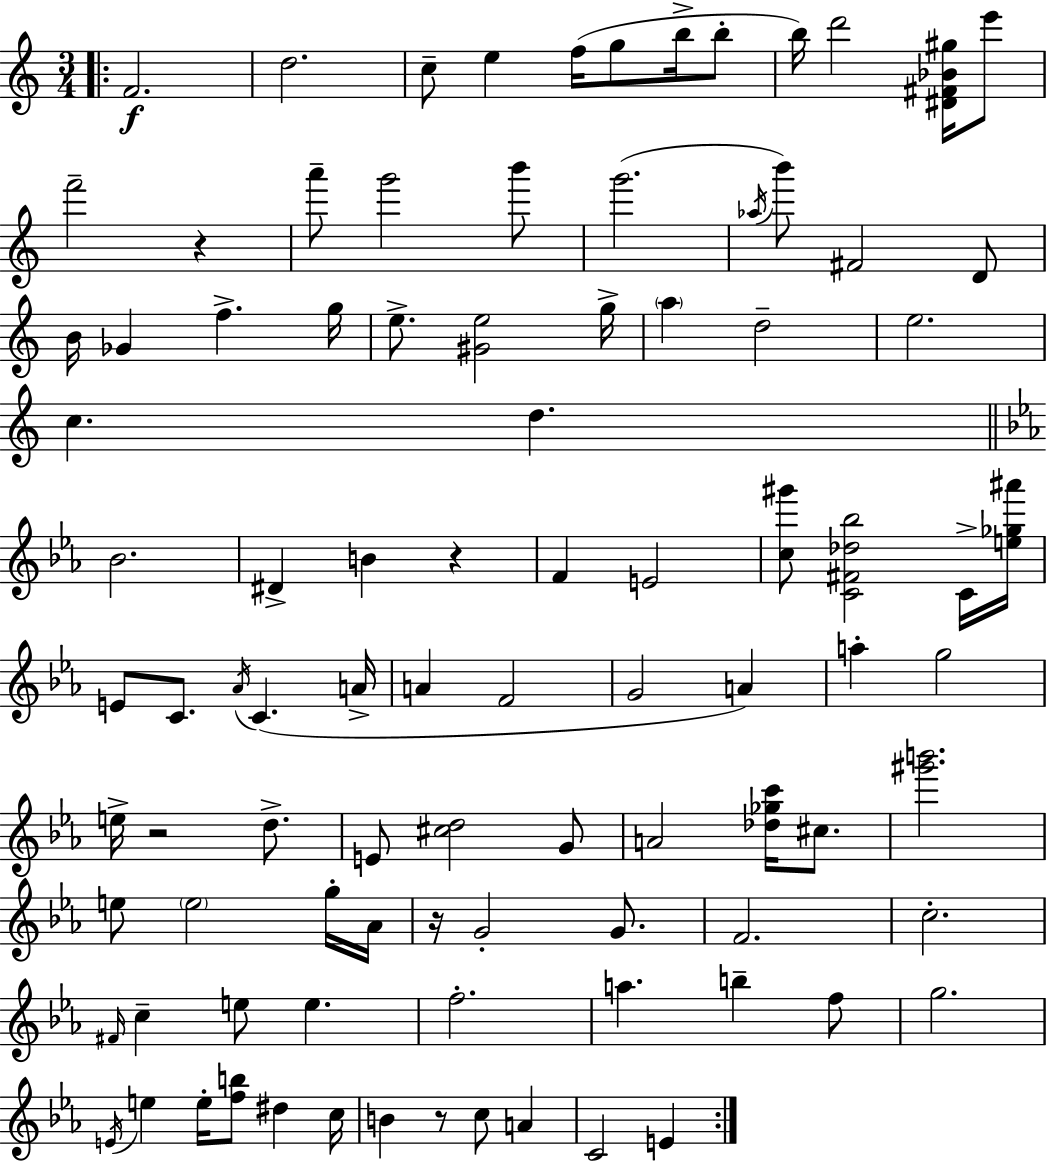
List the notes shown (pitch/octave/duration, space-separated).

F4/h. D5/h. C5/e E5/q F5/s G5/e B5/s B5/e B5/s D6/h [D#4,F#4,Bb4,G#5]/s E6/e F6/h R/q A6/e G6/h B6/e G6/h. {Ab5/s} B6/e F#4/h D4/e B4/s Gb4/q F5/q. G5/s E5/e. [G#4,E5]/h G5/s A5/q D5/h E5/h. C5/q. D5/q. Bb4/h. D#4/q B4/q R/q F4/q E4/h [C5,G#6]/e [C4,F#4,Db5,Bb5]/h C4/s [E5,Gb5,A#6]/s E4/e C4/e. {Ab4/s} C4/q. A4/s A4/q F4/h G4/h A4/q A5/q G5/h E5/s R/h D5/e. E4/e [C#5,D5]/h G4/e A4/h [Db5,Gb5,C6]/s C#5/e. [G#6,B6]/h. E5/e E5/h G5/s Ab4/s R/s G4/h G4/e. F4/h. C5/h. {F#4/s} C5/q E5/e E5/q. F5/h. A5/q. B5/q F5/e G5/h. {E4/s} E5/q E5/s [F5,B5]/e D#5/q C5/s B4/q R/e C5/e A4/q C4/h E4/q